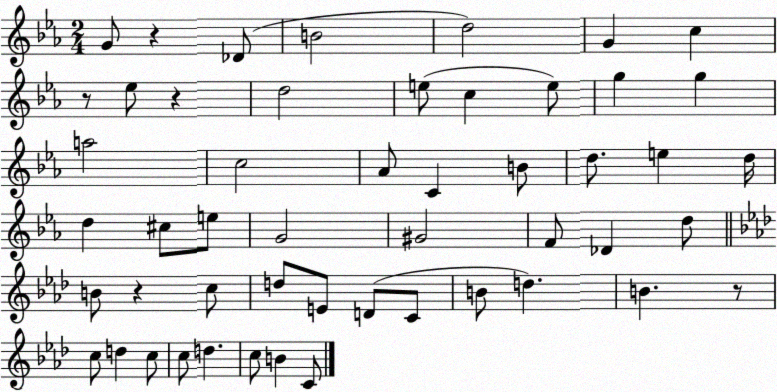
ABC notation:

X:1
T:
M:2/4
L:1/8
K:Eb
G z2 (_D | =B4 | d4) | G2 c2 |
z e z2 | d4 | (=e c2 =e) | g2 g2 |
=a4 | c4 | A C2 =B | d3/2 =e2 d/2 |
d2 ^c =e | G4 | ^G4 | F _D2 =d ||
K:Ab
=B z2 c | =d =E (=D C | =B =d3) | =B3 z |
c =d2 c | c =d3 | c =B2 C |]